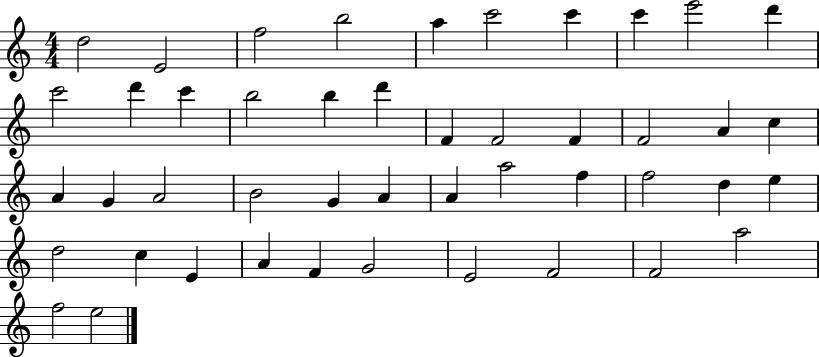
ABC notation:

X:1
T:
M:4/4
L:1/8
K:C
d4 E4 | f4 b4 | a2 c'4 c'2 | c'2 e'4 d'2 |
c'4 d'2 c'2 | b4 b2 d'2 | F2 F4 F2 | F4 A2 c2 |
A2 G2 A4 | B4 G2 A2 | A2 a4 f2 | f4 d2 e2 |
d4 c2 E2 | A2 F2 G4 | E4 F4 | F4 a4 |
f4 e4 |]